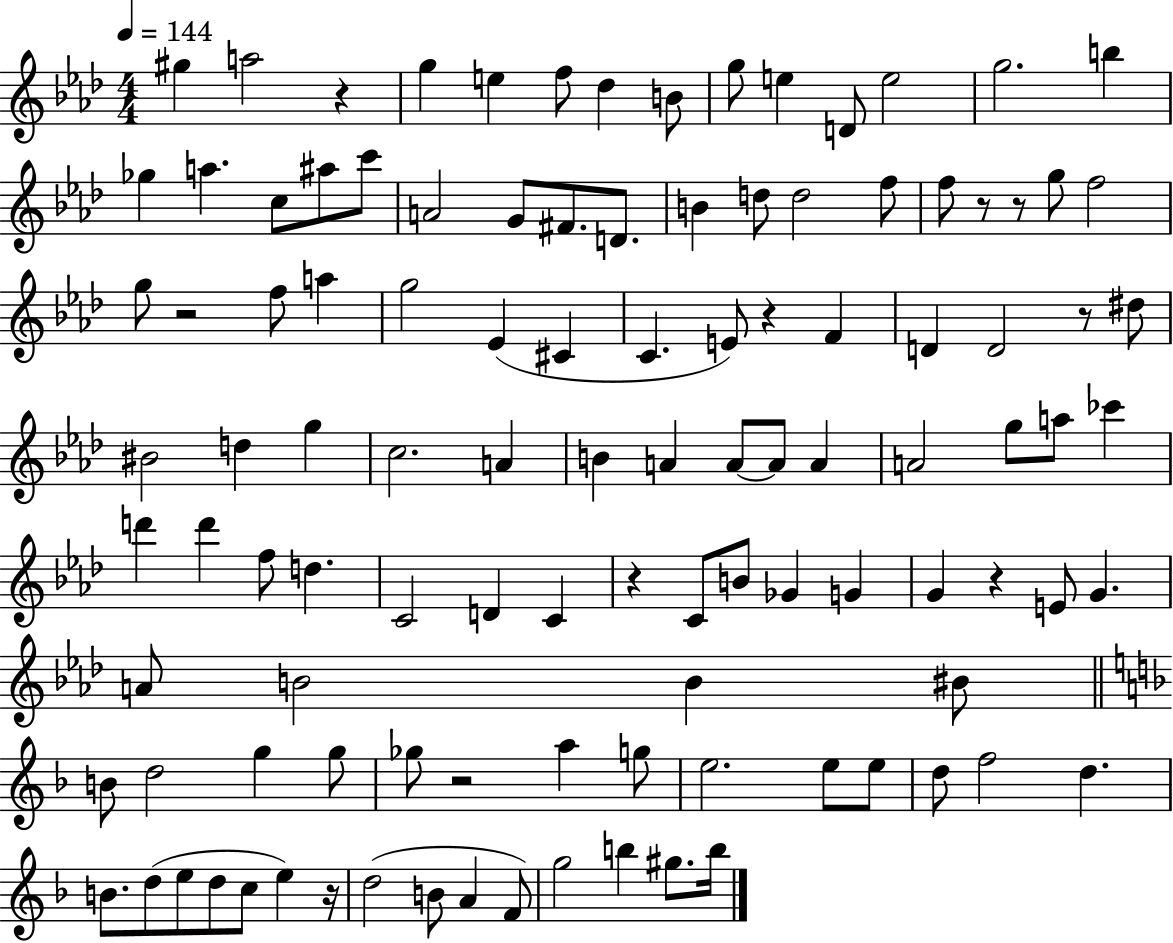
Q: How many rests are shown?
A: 10